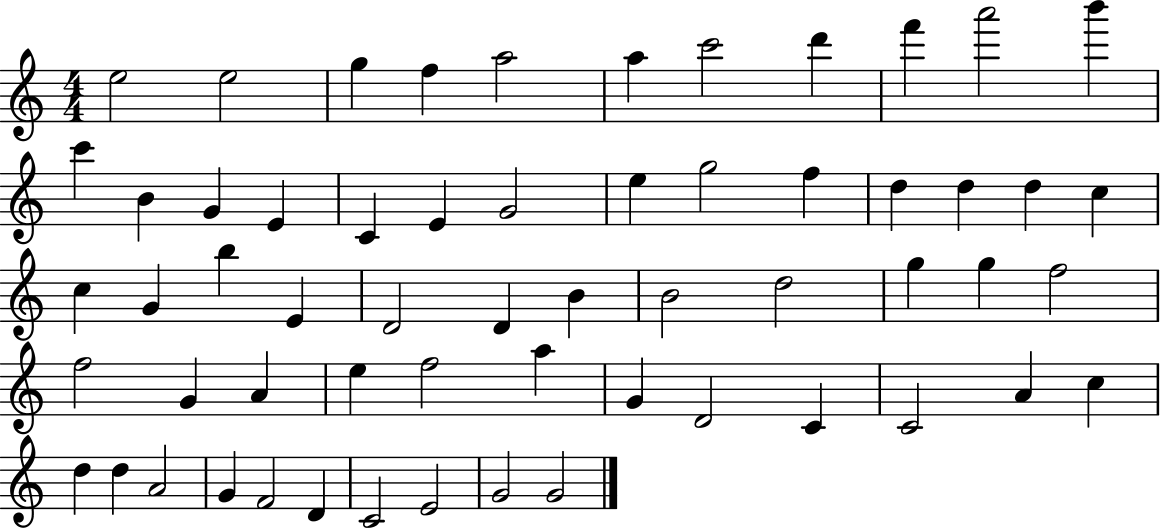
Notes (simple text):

E5/h E5/h G5/q F5/q A5/h A5/q C6/h D6/q F6/q A6/h B6/q C6/q B4/q G4/q E4/q C4/q E4/q G4/h E5/q G5/h F5/q D5/q D5/q D5/q C5/q C5/q G4/q B5/q E4/q D4/h D4/q B4/q B4/h D5/h G5/q G5/q F5/h F5/h G4/q A4/q E5/q F5/h A5/q G4/q D4/h C4/q C4/h A4/q C5/q D5/q D5/q A4/h G4/q F4/h D4/q C4/h E4/h G4/h G4/h